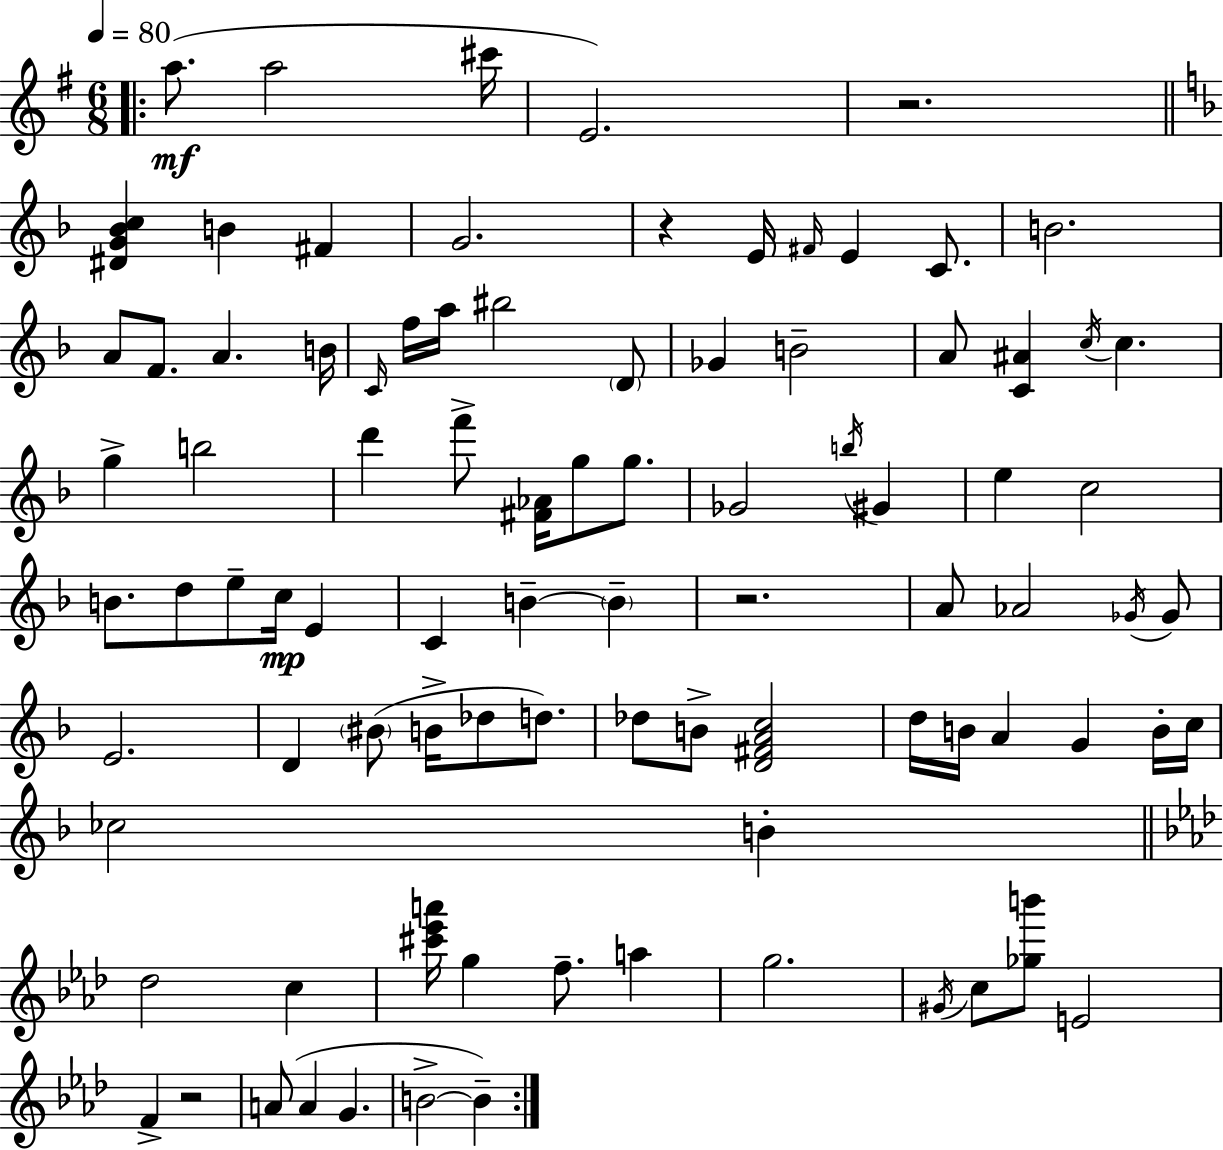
X:1
T:
M:6/8
L:1/8
Q:1/4=80
K:G
|: (!mf!a3/2 a4 ^c'/2 | E6) | z6 ||
K:F
[^DGBc]2 =B2 ^F2 | G6 | z2 E/2 {^F/2} E2 C3/2 | =B6 |
A F3/2 A3 =B/2 | {C/2} f/2 a/2 ^b4 D | _G2 !tenuto!=B4 | A [C^A]2 {/c/2} c3 |
!accent!g2 =b4 | d'2 !accent!f' [^F_A]/2 g g3/2 | _G4 {/=b/2} ^G2 | e2 c4 |
=B3/2 d !tenuto!e !mp!c/2 E2 | C2 !tenuto!=B2- !tenuto!=B2 | z6 | A _A4 {/_G/2} _G |
E6 | D2 (^B !accent!=B/2 _d =d3/2) | _d !accent!=B [=D^FAc]4 | d/2 =B/2 A2 G2 .=B/2 c/2 |
_c4 .=B2 ||
K:Ab
d4 c2 | [^c'e'=a']/2 g2 !tenuto!f3/2 =a2 | g6 | {/^G/2} c [_g=b'] =E4 |
!accent!F2 z4 | (=A =A2 G3 | !accent!=B4- !tenuto!=B2) :|